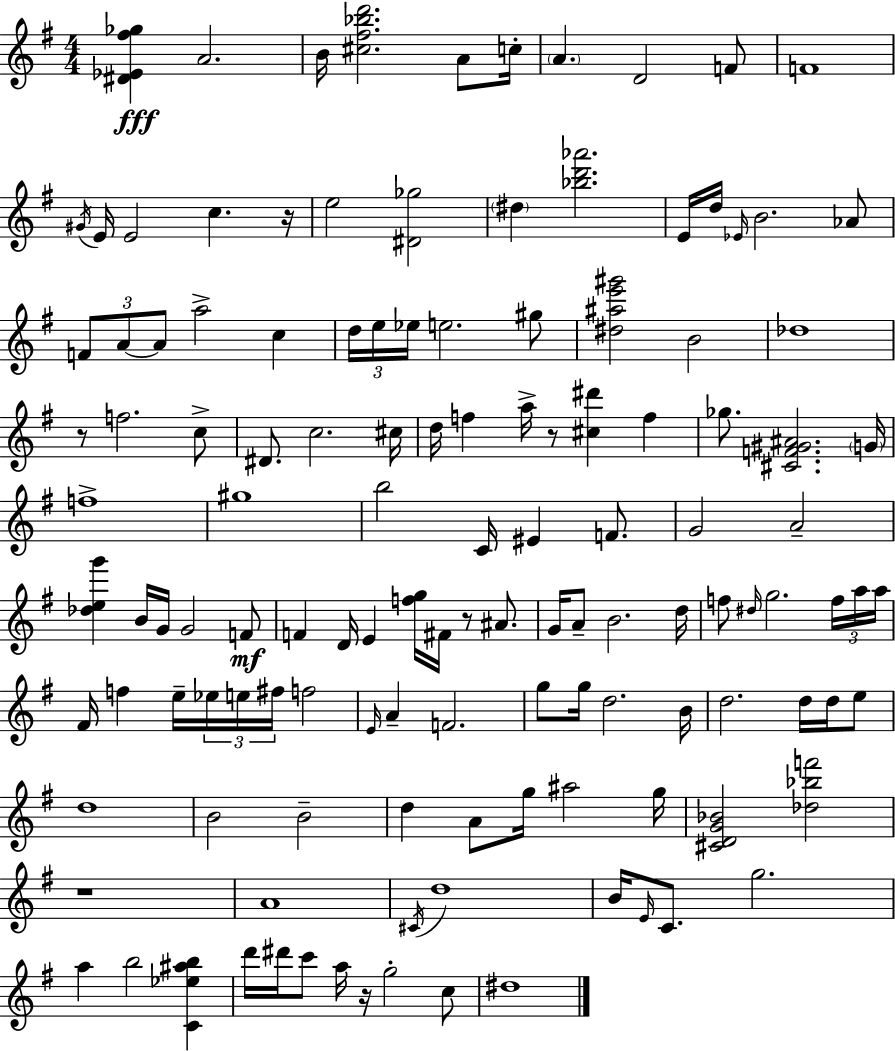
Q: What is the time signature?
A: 4/4